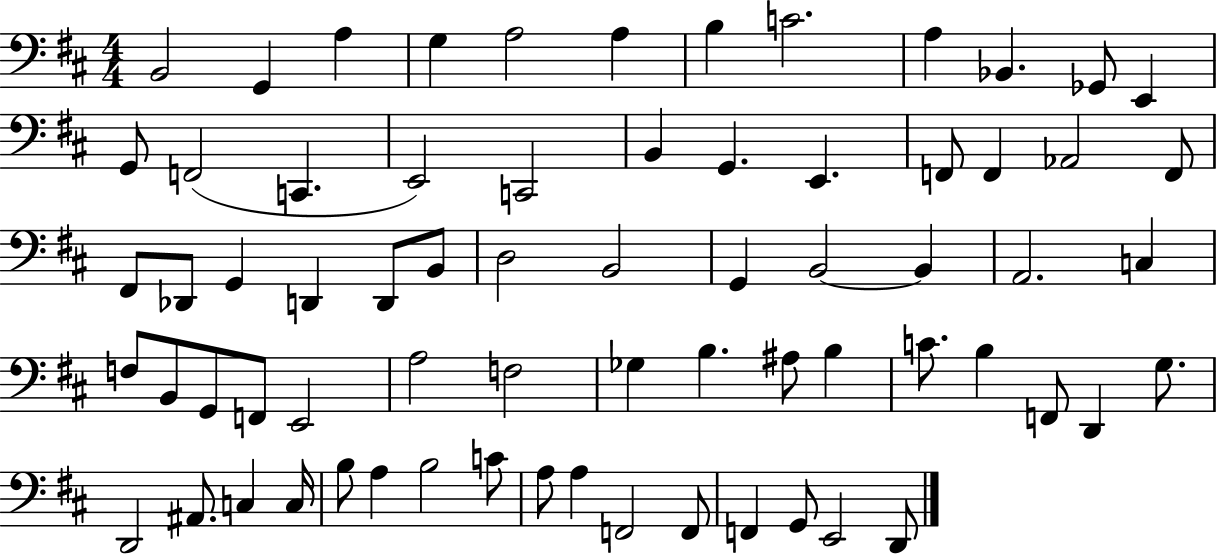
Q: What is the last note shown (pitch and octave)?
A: D2